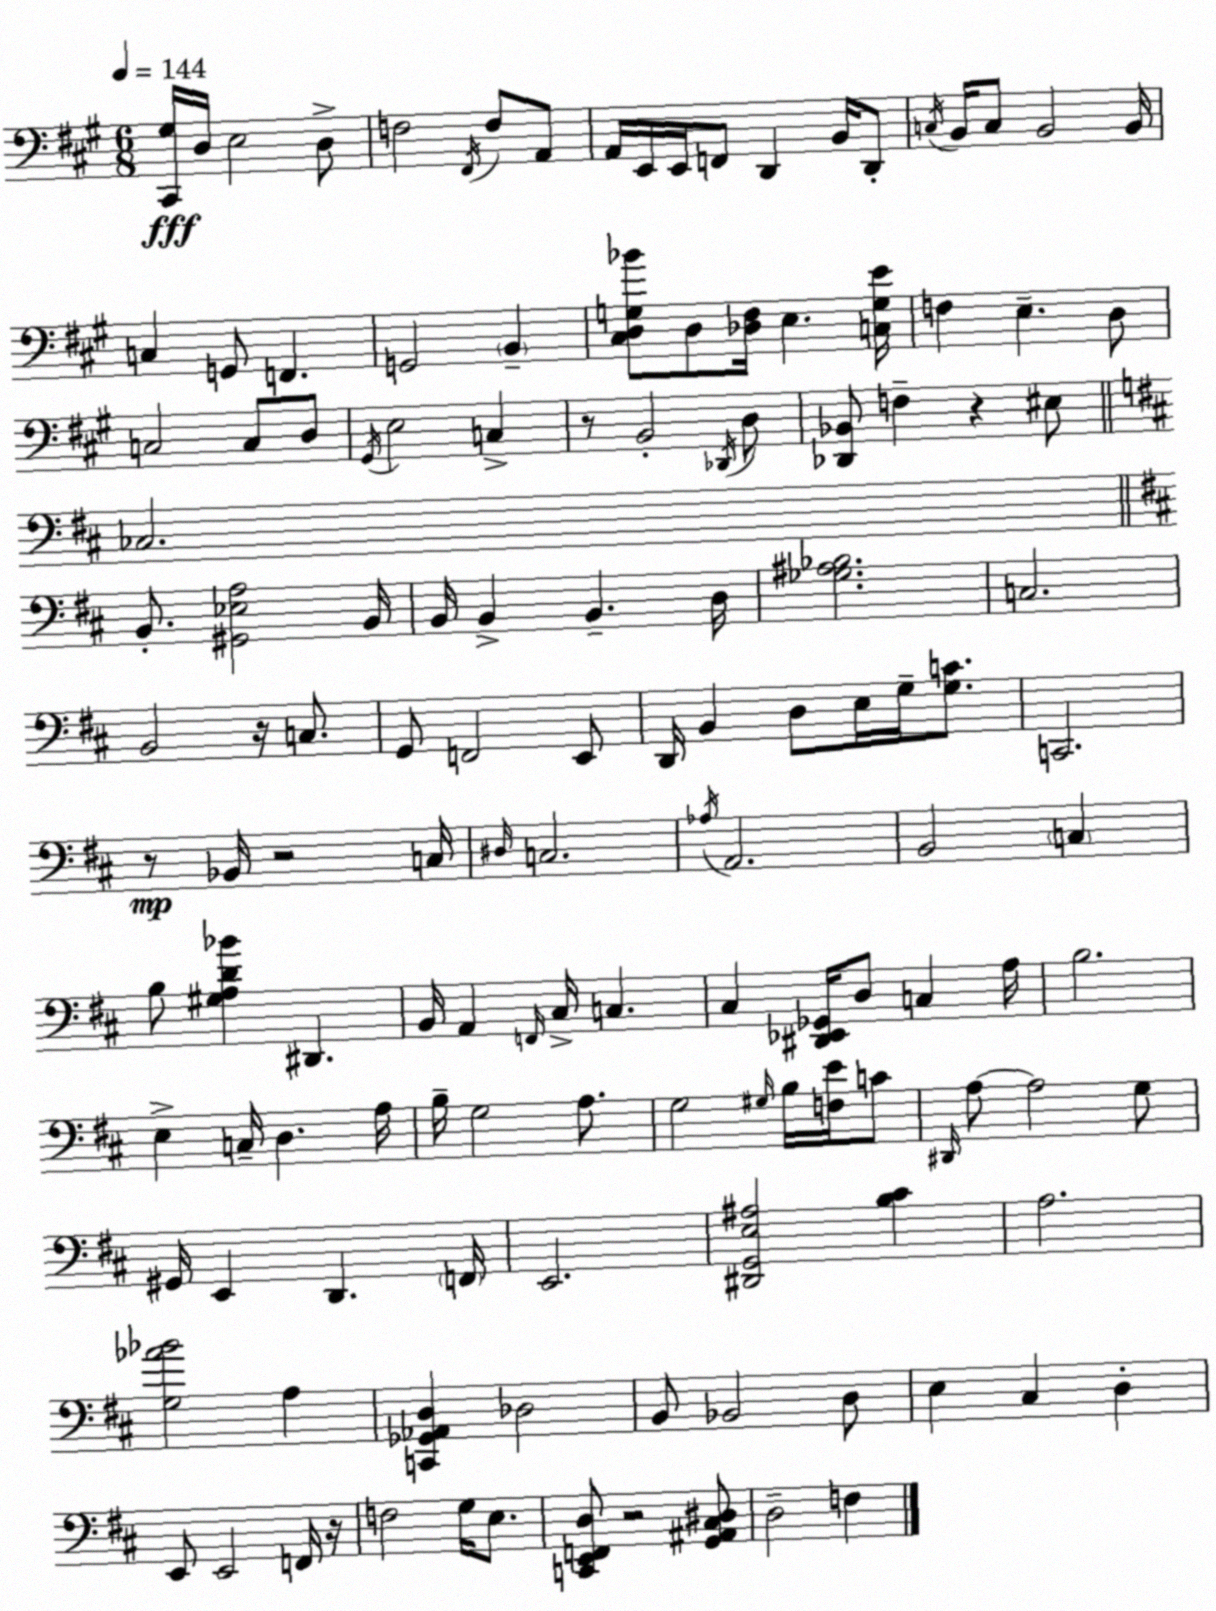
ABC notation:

X:1
T:
M:6/8
L:1/8
Q:1/4=144
K:A clef=bass
!fff![C,,G,]/2 D,/2 E,4 !accent!D, | =F,4 {/^F,,/2} =F, A,, | A,,/2 E,,/2 E,,/2 =F,, D,,2 B,,/2 .D,, | {/=C,/2} B,,/2 =C, B,,4 B,,/2 |
=C,2 =G,, =F,,3 | =G,,4 !tenuto!B,,2 | [C,D,=G,_B] D, [_D,F,]/2 E,3 [=C,=G,E]/2 | =F,2 !tenuto!E,3 D, |
=C,4 =C, D, | {/G,,/2} E,4 !accent!=C,2 | z .B,,4 {/_D,,/2} =D, | [_D,,_B,,] !tenuto!=F,2 z2 ^E, ||
K:D clef=bass
_C,6 ||
K:D clef=bass
.B,,3/2 [^G,,_E,A,]4 B,,/2 | B,,/2 !accent!B,,2 !tenuto!B,,3 D,/2 | [_G,^A,_B,]6 | =C,6 |
B,,4 z/2 =C,3/2 | G,, =F,,4 E,, | D,,/2 B,,2 D, E,/2 !tenuto!G,/2 [G,=C]3/2 | =C,,6 |
!mp!z _B,,/2 z4 =C,/2 | {^D,/2} =C,6 | {/_A,/2} =A,,6 | B,,4 =C,2 |
B, [^G,A,D_B]2 ^D,,3 | B,,/2 A,,2 {=F,,/2} !accent!C,/2 =C,3 | C,2 [^D,,_E,,_G,,]/2 =D, =C,2 A,/2 | B,6 |
!accent!E,2 !tenuto!=C,/2 D,3 A,/2 | !tenuto!B,/2 G,4 A,3/2 | G,4 {^G,/2} B,/2 [=F,E]/2 =C | {^D,,/2} A,- A,4 G, |
^G,,/2 E,,2 D,,3 =F,,/2 | E,,6 | [^D,,G,,E,^A,]4 [B,C]2 | A,6 |
[G,_A_B]4 =A,2 | [=C,,_G,,_A,,D,]2 _D,4 | B,, _B,,4 D, | E,2 C,2 .D,2 |
E,, E,,4 =F,,/2 z/2 | =F,4 G,/2 E,3/2 | [=C,,E,,=F,,D,] z4 [G,,^A,,^C,^D,] | !tenuto!D,4 =F,2 |]